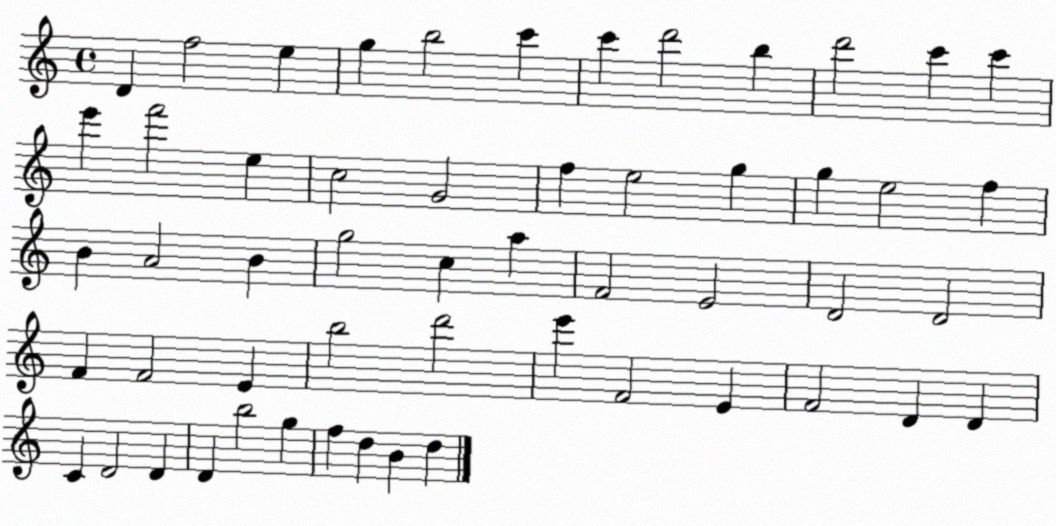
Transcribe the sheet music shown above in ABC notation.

X:1
T:
M:C
L:1/8
K:C
D2 f4 e2 | g2 b4 c'2 | c'2 d'4 b2 | d'4 c'2 c'2 |
e'2 f'4 e2 | c4 G4 | f2 e4 g2 | g2 e4 f2 |
B2 A4 B2 | g4 c2 a2 | F4 E4 | D4 D4 |
F2 F4 E2 | b4 d'4 | e'2 F4 E2 | F4 D2 D2 |
C2 D4 D2 | D2 b4 g2 | f2 d2 B2 d2 |]